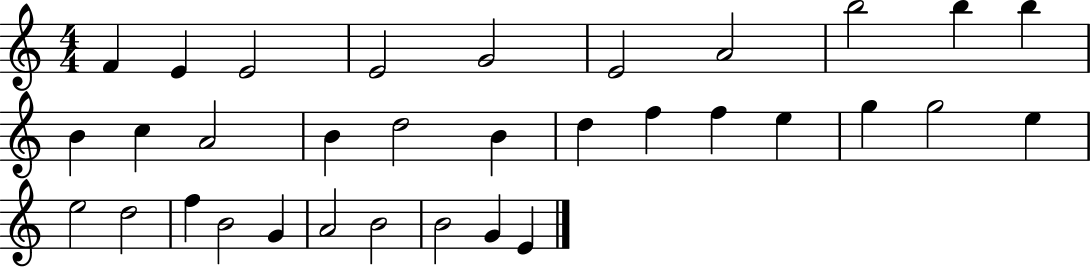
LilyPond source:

{
  \clef treble
  \numericTimeSignature
  \time 4/4
  \key c \major
  f'4 e'4 e'2 | e'2 g'2 | e'2 a'2 | b''2 b''4 b''4 | \break b'4 c''4 a'2 | b'4 d''2 b'4 | d''4 f''4 f''4 e''4 | g''4 g''2 e''4 | \break e''2 d''2 | f''4 b'2 g'4 | a'2 b'2 | b'2 g'4 e'4 | \break \bar "|."
}